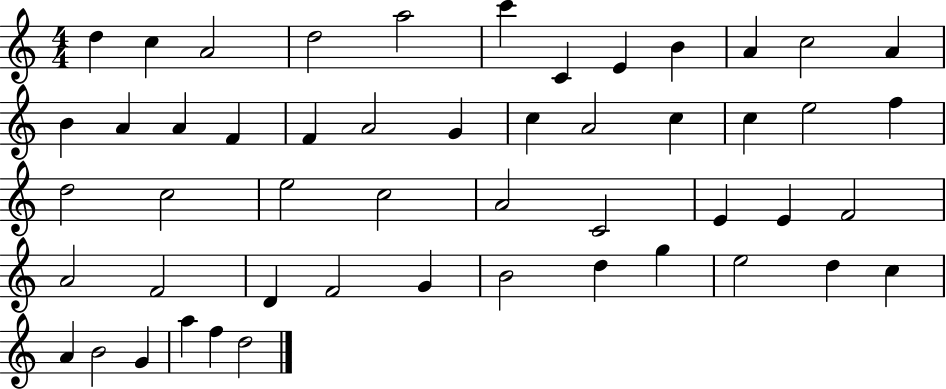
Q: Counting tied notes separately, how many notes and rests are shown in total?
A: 51